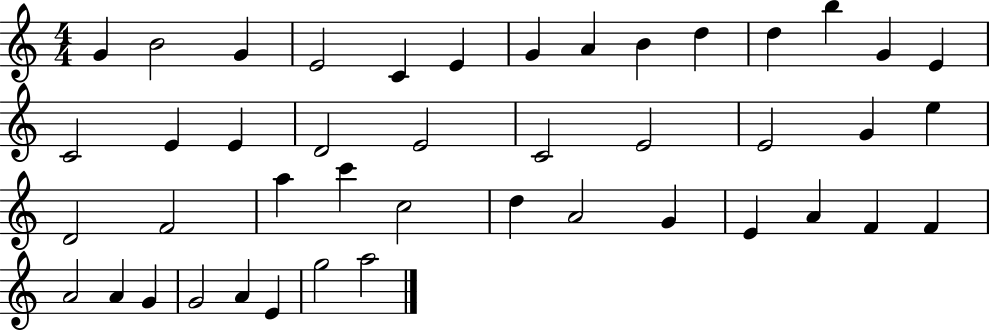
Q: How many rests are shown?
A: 0